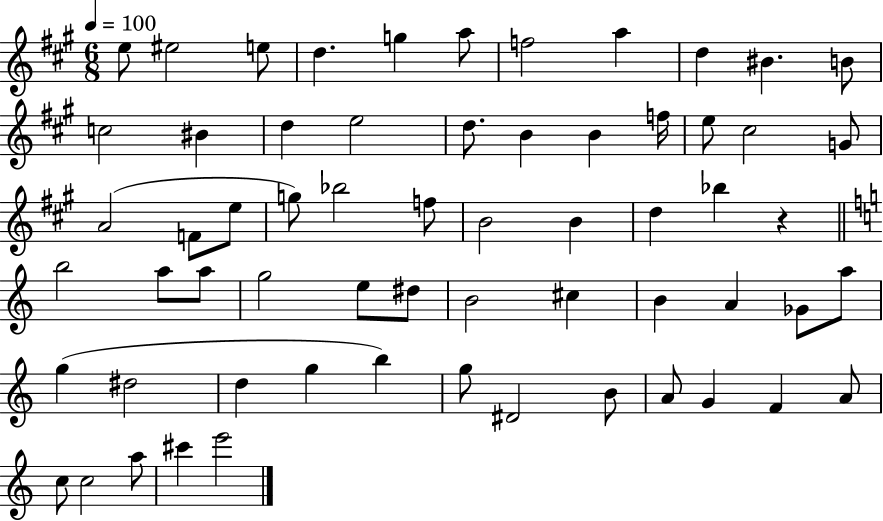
{
  \clef treble
  \numericTimeSignature
  \time 6/8
  \key a \major
  \tempo 4 = 100
  e''8 eis''2 e''8 | d''4. g''4 a''8 | f''2 a''4 | d''4 bis'4. b'8 | \break c''2 bis'4 | d''4 e''2 | d''8. b'4 b'4 f''16 | e''8 cis''2 g'8 | \break a'2( f'8 e''8 | g''8) bes''2 f''8 | b'2 b'4 | d''4 bes''4 r4 | \break \bar "||" \break \key a \minor b''2 a''8 a''8 | g''2 e''8 dis''8 | b'2 cis''4 | b'4 a'4 ges'8 a''8 | \break g''4( dis''2 | d''4 g''4 b''4) | g''8 dis'2 b'8 | a'8 g'4 f'4 a'8 | \break c''8 c''2 a''8 | cis'''4 e'''2 | \bar "|."
}